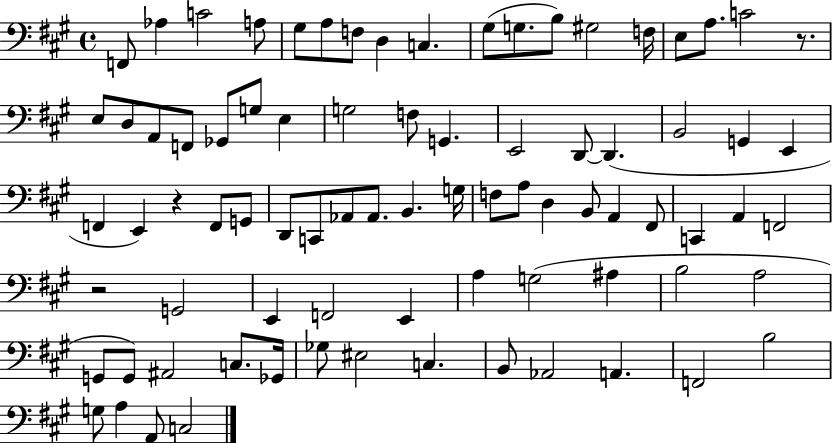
X:1
T:
M:C
L:1/8
K:A clef=bass
=F,, _A,2 =C4 =A, | G, A, =F, D,2 =C,3 | (G, =G,3/2 B,) ^G,4 =F,/2 | E, A,3/2 =C4 z3/2 |
E, D, A,, =F,, _G,, =G, E,2 | =G,4 =F, =G,,3 | E,,4 D,,- (D,,3 | B,,4 =G,,2 E,,2 |
=F,,2 E,,2) z2 =F,, =G,, | D,, =C,, _A,, _A,,3/2 B,,3 =G,/2 | =F, A, D,2 B,, A,,2 ^F,, | =C,,2 A,,2 =F,,4 |
z4 =G,,4 | E,,2 =F,,4 E,,2 | A,2 (=G,4 ^A,2 | B,4 A,4 |
=G,, =G,,) ^A,,4 =C,3/2 _G,,/2 | _G, ^E,4 =C,3 | B,, _A,,4 =A,,3 | =F,,4 B,4 |
=G, A,2 A,, =C,4 |]